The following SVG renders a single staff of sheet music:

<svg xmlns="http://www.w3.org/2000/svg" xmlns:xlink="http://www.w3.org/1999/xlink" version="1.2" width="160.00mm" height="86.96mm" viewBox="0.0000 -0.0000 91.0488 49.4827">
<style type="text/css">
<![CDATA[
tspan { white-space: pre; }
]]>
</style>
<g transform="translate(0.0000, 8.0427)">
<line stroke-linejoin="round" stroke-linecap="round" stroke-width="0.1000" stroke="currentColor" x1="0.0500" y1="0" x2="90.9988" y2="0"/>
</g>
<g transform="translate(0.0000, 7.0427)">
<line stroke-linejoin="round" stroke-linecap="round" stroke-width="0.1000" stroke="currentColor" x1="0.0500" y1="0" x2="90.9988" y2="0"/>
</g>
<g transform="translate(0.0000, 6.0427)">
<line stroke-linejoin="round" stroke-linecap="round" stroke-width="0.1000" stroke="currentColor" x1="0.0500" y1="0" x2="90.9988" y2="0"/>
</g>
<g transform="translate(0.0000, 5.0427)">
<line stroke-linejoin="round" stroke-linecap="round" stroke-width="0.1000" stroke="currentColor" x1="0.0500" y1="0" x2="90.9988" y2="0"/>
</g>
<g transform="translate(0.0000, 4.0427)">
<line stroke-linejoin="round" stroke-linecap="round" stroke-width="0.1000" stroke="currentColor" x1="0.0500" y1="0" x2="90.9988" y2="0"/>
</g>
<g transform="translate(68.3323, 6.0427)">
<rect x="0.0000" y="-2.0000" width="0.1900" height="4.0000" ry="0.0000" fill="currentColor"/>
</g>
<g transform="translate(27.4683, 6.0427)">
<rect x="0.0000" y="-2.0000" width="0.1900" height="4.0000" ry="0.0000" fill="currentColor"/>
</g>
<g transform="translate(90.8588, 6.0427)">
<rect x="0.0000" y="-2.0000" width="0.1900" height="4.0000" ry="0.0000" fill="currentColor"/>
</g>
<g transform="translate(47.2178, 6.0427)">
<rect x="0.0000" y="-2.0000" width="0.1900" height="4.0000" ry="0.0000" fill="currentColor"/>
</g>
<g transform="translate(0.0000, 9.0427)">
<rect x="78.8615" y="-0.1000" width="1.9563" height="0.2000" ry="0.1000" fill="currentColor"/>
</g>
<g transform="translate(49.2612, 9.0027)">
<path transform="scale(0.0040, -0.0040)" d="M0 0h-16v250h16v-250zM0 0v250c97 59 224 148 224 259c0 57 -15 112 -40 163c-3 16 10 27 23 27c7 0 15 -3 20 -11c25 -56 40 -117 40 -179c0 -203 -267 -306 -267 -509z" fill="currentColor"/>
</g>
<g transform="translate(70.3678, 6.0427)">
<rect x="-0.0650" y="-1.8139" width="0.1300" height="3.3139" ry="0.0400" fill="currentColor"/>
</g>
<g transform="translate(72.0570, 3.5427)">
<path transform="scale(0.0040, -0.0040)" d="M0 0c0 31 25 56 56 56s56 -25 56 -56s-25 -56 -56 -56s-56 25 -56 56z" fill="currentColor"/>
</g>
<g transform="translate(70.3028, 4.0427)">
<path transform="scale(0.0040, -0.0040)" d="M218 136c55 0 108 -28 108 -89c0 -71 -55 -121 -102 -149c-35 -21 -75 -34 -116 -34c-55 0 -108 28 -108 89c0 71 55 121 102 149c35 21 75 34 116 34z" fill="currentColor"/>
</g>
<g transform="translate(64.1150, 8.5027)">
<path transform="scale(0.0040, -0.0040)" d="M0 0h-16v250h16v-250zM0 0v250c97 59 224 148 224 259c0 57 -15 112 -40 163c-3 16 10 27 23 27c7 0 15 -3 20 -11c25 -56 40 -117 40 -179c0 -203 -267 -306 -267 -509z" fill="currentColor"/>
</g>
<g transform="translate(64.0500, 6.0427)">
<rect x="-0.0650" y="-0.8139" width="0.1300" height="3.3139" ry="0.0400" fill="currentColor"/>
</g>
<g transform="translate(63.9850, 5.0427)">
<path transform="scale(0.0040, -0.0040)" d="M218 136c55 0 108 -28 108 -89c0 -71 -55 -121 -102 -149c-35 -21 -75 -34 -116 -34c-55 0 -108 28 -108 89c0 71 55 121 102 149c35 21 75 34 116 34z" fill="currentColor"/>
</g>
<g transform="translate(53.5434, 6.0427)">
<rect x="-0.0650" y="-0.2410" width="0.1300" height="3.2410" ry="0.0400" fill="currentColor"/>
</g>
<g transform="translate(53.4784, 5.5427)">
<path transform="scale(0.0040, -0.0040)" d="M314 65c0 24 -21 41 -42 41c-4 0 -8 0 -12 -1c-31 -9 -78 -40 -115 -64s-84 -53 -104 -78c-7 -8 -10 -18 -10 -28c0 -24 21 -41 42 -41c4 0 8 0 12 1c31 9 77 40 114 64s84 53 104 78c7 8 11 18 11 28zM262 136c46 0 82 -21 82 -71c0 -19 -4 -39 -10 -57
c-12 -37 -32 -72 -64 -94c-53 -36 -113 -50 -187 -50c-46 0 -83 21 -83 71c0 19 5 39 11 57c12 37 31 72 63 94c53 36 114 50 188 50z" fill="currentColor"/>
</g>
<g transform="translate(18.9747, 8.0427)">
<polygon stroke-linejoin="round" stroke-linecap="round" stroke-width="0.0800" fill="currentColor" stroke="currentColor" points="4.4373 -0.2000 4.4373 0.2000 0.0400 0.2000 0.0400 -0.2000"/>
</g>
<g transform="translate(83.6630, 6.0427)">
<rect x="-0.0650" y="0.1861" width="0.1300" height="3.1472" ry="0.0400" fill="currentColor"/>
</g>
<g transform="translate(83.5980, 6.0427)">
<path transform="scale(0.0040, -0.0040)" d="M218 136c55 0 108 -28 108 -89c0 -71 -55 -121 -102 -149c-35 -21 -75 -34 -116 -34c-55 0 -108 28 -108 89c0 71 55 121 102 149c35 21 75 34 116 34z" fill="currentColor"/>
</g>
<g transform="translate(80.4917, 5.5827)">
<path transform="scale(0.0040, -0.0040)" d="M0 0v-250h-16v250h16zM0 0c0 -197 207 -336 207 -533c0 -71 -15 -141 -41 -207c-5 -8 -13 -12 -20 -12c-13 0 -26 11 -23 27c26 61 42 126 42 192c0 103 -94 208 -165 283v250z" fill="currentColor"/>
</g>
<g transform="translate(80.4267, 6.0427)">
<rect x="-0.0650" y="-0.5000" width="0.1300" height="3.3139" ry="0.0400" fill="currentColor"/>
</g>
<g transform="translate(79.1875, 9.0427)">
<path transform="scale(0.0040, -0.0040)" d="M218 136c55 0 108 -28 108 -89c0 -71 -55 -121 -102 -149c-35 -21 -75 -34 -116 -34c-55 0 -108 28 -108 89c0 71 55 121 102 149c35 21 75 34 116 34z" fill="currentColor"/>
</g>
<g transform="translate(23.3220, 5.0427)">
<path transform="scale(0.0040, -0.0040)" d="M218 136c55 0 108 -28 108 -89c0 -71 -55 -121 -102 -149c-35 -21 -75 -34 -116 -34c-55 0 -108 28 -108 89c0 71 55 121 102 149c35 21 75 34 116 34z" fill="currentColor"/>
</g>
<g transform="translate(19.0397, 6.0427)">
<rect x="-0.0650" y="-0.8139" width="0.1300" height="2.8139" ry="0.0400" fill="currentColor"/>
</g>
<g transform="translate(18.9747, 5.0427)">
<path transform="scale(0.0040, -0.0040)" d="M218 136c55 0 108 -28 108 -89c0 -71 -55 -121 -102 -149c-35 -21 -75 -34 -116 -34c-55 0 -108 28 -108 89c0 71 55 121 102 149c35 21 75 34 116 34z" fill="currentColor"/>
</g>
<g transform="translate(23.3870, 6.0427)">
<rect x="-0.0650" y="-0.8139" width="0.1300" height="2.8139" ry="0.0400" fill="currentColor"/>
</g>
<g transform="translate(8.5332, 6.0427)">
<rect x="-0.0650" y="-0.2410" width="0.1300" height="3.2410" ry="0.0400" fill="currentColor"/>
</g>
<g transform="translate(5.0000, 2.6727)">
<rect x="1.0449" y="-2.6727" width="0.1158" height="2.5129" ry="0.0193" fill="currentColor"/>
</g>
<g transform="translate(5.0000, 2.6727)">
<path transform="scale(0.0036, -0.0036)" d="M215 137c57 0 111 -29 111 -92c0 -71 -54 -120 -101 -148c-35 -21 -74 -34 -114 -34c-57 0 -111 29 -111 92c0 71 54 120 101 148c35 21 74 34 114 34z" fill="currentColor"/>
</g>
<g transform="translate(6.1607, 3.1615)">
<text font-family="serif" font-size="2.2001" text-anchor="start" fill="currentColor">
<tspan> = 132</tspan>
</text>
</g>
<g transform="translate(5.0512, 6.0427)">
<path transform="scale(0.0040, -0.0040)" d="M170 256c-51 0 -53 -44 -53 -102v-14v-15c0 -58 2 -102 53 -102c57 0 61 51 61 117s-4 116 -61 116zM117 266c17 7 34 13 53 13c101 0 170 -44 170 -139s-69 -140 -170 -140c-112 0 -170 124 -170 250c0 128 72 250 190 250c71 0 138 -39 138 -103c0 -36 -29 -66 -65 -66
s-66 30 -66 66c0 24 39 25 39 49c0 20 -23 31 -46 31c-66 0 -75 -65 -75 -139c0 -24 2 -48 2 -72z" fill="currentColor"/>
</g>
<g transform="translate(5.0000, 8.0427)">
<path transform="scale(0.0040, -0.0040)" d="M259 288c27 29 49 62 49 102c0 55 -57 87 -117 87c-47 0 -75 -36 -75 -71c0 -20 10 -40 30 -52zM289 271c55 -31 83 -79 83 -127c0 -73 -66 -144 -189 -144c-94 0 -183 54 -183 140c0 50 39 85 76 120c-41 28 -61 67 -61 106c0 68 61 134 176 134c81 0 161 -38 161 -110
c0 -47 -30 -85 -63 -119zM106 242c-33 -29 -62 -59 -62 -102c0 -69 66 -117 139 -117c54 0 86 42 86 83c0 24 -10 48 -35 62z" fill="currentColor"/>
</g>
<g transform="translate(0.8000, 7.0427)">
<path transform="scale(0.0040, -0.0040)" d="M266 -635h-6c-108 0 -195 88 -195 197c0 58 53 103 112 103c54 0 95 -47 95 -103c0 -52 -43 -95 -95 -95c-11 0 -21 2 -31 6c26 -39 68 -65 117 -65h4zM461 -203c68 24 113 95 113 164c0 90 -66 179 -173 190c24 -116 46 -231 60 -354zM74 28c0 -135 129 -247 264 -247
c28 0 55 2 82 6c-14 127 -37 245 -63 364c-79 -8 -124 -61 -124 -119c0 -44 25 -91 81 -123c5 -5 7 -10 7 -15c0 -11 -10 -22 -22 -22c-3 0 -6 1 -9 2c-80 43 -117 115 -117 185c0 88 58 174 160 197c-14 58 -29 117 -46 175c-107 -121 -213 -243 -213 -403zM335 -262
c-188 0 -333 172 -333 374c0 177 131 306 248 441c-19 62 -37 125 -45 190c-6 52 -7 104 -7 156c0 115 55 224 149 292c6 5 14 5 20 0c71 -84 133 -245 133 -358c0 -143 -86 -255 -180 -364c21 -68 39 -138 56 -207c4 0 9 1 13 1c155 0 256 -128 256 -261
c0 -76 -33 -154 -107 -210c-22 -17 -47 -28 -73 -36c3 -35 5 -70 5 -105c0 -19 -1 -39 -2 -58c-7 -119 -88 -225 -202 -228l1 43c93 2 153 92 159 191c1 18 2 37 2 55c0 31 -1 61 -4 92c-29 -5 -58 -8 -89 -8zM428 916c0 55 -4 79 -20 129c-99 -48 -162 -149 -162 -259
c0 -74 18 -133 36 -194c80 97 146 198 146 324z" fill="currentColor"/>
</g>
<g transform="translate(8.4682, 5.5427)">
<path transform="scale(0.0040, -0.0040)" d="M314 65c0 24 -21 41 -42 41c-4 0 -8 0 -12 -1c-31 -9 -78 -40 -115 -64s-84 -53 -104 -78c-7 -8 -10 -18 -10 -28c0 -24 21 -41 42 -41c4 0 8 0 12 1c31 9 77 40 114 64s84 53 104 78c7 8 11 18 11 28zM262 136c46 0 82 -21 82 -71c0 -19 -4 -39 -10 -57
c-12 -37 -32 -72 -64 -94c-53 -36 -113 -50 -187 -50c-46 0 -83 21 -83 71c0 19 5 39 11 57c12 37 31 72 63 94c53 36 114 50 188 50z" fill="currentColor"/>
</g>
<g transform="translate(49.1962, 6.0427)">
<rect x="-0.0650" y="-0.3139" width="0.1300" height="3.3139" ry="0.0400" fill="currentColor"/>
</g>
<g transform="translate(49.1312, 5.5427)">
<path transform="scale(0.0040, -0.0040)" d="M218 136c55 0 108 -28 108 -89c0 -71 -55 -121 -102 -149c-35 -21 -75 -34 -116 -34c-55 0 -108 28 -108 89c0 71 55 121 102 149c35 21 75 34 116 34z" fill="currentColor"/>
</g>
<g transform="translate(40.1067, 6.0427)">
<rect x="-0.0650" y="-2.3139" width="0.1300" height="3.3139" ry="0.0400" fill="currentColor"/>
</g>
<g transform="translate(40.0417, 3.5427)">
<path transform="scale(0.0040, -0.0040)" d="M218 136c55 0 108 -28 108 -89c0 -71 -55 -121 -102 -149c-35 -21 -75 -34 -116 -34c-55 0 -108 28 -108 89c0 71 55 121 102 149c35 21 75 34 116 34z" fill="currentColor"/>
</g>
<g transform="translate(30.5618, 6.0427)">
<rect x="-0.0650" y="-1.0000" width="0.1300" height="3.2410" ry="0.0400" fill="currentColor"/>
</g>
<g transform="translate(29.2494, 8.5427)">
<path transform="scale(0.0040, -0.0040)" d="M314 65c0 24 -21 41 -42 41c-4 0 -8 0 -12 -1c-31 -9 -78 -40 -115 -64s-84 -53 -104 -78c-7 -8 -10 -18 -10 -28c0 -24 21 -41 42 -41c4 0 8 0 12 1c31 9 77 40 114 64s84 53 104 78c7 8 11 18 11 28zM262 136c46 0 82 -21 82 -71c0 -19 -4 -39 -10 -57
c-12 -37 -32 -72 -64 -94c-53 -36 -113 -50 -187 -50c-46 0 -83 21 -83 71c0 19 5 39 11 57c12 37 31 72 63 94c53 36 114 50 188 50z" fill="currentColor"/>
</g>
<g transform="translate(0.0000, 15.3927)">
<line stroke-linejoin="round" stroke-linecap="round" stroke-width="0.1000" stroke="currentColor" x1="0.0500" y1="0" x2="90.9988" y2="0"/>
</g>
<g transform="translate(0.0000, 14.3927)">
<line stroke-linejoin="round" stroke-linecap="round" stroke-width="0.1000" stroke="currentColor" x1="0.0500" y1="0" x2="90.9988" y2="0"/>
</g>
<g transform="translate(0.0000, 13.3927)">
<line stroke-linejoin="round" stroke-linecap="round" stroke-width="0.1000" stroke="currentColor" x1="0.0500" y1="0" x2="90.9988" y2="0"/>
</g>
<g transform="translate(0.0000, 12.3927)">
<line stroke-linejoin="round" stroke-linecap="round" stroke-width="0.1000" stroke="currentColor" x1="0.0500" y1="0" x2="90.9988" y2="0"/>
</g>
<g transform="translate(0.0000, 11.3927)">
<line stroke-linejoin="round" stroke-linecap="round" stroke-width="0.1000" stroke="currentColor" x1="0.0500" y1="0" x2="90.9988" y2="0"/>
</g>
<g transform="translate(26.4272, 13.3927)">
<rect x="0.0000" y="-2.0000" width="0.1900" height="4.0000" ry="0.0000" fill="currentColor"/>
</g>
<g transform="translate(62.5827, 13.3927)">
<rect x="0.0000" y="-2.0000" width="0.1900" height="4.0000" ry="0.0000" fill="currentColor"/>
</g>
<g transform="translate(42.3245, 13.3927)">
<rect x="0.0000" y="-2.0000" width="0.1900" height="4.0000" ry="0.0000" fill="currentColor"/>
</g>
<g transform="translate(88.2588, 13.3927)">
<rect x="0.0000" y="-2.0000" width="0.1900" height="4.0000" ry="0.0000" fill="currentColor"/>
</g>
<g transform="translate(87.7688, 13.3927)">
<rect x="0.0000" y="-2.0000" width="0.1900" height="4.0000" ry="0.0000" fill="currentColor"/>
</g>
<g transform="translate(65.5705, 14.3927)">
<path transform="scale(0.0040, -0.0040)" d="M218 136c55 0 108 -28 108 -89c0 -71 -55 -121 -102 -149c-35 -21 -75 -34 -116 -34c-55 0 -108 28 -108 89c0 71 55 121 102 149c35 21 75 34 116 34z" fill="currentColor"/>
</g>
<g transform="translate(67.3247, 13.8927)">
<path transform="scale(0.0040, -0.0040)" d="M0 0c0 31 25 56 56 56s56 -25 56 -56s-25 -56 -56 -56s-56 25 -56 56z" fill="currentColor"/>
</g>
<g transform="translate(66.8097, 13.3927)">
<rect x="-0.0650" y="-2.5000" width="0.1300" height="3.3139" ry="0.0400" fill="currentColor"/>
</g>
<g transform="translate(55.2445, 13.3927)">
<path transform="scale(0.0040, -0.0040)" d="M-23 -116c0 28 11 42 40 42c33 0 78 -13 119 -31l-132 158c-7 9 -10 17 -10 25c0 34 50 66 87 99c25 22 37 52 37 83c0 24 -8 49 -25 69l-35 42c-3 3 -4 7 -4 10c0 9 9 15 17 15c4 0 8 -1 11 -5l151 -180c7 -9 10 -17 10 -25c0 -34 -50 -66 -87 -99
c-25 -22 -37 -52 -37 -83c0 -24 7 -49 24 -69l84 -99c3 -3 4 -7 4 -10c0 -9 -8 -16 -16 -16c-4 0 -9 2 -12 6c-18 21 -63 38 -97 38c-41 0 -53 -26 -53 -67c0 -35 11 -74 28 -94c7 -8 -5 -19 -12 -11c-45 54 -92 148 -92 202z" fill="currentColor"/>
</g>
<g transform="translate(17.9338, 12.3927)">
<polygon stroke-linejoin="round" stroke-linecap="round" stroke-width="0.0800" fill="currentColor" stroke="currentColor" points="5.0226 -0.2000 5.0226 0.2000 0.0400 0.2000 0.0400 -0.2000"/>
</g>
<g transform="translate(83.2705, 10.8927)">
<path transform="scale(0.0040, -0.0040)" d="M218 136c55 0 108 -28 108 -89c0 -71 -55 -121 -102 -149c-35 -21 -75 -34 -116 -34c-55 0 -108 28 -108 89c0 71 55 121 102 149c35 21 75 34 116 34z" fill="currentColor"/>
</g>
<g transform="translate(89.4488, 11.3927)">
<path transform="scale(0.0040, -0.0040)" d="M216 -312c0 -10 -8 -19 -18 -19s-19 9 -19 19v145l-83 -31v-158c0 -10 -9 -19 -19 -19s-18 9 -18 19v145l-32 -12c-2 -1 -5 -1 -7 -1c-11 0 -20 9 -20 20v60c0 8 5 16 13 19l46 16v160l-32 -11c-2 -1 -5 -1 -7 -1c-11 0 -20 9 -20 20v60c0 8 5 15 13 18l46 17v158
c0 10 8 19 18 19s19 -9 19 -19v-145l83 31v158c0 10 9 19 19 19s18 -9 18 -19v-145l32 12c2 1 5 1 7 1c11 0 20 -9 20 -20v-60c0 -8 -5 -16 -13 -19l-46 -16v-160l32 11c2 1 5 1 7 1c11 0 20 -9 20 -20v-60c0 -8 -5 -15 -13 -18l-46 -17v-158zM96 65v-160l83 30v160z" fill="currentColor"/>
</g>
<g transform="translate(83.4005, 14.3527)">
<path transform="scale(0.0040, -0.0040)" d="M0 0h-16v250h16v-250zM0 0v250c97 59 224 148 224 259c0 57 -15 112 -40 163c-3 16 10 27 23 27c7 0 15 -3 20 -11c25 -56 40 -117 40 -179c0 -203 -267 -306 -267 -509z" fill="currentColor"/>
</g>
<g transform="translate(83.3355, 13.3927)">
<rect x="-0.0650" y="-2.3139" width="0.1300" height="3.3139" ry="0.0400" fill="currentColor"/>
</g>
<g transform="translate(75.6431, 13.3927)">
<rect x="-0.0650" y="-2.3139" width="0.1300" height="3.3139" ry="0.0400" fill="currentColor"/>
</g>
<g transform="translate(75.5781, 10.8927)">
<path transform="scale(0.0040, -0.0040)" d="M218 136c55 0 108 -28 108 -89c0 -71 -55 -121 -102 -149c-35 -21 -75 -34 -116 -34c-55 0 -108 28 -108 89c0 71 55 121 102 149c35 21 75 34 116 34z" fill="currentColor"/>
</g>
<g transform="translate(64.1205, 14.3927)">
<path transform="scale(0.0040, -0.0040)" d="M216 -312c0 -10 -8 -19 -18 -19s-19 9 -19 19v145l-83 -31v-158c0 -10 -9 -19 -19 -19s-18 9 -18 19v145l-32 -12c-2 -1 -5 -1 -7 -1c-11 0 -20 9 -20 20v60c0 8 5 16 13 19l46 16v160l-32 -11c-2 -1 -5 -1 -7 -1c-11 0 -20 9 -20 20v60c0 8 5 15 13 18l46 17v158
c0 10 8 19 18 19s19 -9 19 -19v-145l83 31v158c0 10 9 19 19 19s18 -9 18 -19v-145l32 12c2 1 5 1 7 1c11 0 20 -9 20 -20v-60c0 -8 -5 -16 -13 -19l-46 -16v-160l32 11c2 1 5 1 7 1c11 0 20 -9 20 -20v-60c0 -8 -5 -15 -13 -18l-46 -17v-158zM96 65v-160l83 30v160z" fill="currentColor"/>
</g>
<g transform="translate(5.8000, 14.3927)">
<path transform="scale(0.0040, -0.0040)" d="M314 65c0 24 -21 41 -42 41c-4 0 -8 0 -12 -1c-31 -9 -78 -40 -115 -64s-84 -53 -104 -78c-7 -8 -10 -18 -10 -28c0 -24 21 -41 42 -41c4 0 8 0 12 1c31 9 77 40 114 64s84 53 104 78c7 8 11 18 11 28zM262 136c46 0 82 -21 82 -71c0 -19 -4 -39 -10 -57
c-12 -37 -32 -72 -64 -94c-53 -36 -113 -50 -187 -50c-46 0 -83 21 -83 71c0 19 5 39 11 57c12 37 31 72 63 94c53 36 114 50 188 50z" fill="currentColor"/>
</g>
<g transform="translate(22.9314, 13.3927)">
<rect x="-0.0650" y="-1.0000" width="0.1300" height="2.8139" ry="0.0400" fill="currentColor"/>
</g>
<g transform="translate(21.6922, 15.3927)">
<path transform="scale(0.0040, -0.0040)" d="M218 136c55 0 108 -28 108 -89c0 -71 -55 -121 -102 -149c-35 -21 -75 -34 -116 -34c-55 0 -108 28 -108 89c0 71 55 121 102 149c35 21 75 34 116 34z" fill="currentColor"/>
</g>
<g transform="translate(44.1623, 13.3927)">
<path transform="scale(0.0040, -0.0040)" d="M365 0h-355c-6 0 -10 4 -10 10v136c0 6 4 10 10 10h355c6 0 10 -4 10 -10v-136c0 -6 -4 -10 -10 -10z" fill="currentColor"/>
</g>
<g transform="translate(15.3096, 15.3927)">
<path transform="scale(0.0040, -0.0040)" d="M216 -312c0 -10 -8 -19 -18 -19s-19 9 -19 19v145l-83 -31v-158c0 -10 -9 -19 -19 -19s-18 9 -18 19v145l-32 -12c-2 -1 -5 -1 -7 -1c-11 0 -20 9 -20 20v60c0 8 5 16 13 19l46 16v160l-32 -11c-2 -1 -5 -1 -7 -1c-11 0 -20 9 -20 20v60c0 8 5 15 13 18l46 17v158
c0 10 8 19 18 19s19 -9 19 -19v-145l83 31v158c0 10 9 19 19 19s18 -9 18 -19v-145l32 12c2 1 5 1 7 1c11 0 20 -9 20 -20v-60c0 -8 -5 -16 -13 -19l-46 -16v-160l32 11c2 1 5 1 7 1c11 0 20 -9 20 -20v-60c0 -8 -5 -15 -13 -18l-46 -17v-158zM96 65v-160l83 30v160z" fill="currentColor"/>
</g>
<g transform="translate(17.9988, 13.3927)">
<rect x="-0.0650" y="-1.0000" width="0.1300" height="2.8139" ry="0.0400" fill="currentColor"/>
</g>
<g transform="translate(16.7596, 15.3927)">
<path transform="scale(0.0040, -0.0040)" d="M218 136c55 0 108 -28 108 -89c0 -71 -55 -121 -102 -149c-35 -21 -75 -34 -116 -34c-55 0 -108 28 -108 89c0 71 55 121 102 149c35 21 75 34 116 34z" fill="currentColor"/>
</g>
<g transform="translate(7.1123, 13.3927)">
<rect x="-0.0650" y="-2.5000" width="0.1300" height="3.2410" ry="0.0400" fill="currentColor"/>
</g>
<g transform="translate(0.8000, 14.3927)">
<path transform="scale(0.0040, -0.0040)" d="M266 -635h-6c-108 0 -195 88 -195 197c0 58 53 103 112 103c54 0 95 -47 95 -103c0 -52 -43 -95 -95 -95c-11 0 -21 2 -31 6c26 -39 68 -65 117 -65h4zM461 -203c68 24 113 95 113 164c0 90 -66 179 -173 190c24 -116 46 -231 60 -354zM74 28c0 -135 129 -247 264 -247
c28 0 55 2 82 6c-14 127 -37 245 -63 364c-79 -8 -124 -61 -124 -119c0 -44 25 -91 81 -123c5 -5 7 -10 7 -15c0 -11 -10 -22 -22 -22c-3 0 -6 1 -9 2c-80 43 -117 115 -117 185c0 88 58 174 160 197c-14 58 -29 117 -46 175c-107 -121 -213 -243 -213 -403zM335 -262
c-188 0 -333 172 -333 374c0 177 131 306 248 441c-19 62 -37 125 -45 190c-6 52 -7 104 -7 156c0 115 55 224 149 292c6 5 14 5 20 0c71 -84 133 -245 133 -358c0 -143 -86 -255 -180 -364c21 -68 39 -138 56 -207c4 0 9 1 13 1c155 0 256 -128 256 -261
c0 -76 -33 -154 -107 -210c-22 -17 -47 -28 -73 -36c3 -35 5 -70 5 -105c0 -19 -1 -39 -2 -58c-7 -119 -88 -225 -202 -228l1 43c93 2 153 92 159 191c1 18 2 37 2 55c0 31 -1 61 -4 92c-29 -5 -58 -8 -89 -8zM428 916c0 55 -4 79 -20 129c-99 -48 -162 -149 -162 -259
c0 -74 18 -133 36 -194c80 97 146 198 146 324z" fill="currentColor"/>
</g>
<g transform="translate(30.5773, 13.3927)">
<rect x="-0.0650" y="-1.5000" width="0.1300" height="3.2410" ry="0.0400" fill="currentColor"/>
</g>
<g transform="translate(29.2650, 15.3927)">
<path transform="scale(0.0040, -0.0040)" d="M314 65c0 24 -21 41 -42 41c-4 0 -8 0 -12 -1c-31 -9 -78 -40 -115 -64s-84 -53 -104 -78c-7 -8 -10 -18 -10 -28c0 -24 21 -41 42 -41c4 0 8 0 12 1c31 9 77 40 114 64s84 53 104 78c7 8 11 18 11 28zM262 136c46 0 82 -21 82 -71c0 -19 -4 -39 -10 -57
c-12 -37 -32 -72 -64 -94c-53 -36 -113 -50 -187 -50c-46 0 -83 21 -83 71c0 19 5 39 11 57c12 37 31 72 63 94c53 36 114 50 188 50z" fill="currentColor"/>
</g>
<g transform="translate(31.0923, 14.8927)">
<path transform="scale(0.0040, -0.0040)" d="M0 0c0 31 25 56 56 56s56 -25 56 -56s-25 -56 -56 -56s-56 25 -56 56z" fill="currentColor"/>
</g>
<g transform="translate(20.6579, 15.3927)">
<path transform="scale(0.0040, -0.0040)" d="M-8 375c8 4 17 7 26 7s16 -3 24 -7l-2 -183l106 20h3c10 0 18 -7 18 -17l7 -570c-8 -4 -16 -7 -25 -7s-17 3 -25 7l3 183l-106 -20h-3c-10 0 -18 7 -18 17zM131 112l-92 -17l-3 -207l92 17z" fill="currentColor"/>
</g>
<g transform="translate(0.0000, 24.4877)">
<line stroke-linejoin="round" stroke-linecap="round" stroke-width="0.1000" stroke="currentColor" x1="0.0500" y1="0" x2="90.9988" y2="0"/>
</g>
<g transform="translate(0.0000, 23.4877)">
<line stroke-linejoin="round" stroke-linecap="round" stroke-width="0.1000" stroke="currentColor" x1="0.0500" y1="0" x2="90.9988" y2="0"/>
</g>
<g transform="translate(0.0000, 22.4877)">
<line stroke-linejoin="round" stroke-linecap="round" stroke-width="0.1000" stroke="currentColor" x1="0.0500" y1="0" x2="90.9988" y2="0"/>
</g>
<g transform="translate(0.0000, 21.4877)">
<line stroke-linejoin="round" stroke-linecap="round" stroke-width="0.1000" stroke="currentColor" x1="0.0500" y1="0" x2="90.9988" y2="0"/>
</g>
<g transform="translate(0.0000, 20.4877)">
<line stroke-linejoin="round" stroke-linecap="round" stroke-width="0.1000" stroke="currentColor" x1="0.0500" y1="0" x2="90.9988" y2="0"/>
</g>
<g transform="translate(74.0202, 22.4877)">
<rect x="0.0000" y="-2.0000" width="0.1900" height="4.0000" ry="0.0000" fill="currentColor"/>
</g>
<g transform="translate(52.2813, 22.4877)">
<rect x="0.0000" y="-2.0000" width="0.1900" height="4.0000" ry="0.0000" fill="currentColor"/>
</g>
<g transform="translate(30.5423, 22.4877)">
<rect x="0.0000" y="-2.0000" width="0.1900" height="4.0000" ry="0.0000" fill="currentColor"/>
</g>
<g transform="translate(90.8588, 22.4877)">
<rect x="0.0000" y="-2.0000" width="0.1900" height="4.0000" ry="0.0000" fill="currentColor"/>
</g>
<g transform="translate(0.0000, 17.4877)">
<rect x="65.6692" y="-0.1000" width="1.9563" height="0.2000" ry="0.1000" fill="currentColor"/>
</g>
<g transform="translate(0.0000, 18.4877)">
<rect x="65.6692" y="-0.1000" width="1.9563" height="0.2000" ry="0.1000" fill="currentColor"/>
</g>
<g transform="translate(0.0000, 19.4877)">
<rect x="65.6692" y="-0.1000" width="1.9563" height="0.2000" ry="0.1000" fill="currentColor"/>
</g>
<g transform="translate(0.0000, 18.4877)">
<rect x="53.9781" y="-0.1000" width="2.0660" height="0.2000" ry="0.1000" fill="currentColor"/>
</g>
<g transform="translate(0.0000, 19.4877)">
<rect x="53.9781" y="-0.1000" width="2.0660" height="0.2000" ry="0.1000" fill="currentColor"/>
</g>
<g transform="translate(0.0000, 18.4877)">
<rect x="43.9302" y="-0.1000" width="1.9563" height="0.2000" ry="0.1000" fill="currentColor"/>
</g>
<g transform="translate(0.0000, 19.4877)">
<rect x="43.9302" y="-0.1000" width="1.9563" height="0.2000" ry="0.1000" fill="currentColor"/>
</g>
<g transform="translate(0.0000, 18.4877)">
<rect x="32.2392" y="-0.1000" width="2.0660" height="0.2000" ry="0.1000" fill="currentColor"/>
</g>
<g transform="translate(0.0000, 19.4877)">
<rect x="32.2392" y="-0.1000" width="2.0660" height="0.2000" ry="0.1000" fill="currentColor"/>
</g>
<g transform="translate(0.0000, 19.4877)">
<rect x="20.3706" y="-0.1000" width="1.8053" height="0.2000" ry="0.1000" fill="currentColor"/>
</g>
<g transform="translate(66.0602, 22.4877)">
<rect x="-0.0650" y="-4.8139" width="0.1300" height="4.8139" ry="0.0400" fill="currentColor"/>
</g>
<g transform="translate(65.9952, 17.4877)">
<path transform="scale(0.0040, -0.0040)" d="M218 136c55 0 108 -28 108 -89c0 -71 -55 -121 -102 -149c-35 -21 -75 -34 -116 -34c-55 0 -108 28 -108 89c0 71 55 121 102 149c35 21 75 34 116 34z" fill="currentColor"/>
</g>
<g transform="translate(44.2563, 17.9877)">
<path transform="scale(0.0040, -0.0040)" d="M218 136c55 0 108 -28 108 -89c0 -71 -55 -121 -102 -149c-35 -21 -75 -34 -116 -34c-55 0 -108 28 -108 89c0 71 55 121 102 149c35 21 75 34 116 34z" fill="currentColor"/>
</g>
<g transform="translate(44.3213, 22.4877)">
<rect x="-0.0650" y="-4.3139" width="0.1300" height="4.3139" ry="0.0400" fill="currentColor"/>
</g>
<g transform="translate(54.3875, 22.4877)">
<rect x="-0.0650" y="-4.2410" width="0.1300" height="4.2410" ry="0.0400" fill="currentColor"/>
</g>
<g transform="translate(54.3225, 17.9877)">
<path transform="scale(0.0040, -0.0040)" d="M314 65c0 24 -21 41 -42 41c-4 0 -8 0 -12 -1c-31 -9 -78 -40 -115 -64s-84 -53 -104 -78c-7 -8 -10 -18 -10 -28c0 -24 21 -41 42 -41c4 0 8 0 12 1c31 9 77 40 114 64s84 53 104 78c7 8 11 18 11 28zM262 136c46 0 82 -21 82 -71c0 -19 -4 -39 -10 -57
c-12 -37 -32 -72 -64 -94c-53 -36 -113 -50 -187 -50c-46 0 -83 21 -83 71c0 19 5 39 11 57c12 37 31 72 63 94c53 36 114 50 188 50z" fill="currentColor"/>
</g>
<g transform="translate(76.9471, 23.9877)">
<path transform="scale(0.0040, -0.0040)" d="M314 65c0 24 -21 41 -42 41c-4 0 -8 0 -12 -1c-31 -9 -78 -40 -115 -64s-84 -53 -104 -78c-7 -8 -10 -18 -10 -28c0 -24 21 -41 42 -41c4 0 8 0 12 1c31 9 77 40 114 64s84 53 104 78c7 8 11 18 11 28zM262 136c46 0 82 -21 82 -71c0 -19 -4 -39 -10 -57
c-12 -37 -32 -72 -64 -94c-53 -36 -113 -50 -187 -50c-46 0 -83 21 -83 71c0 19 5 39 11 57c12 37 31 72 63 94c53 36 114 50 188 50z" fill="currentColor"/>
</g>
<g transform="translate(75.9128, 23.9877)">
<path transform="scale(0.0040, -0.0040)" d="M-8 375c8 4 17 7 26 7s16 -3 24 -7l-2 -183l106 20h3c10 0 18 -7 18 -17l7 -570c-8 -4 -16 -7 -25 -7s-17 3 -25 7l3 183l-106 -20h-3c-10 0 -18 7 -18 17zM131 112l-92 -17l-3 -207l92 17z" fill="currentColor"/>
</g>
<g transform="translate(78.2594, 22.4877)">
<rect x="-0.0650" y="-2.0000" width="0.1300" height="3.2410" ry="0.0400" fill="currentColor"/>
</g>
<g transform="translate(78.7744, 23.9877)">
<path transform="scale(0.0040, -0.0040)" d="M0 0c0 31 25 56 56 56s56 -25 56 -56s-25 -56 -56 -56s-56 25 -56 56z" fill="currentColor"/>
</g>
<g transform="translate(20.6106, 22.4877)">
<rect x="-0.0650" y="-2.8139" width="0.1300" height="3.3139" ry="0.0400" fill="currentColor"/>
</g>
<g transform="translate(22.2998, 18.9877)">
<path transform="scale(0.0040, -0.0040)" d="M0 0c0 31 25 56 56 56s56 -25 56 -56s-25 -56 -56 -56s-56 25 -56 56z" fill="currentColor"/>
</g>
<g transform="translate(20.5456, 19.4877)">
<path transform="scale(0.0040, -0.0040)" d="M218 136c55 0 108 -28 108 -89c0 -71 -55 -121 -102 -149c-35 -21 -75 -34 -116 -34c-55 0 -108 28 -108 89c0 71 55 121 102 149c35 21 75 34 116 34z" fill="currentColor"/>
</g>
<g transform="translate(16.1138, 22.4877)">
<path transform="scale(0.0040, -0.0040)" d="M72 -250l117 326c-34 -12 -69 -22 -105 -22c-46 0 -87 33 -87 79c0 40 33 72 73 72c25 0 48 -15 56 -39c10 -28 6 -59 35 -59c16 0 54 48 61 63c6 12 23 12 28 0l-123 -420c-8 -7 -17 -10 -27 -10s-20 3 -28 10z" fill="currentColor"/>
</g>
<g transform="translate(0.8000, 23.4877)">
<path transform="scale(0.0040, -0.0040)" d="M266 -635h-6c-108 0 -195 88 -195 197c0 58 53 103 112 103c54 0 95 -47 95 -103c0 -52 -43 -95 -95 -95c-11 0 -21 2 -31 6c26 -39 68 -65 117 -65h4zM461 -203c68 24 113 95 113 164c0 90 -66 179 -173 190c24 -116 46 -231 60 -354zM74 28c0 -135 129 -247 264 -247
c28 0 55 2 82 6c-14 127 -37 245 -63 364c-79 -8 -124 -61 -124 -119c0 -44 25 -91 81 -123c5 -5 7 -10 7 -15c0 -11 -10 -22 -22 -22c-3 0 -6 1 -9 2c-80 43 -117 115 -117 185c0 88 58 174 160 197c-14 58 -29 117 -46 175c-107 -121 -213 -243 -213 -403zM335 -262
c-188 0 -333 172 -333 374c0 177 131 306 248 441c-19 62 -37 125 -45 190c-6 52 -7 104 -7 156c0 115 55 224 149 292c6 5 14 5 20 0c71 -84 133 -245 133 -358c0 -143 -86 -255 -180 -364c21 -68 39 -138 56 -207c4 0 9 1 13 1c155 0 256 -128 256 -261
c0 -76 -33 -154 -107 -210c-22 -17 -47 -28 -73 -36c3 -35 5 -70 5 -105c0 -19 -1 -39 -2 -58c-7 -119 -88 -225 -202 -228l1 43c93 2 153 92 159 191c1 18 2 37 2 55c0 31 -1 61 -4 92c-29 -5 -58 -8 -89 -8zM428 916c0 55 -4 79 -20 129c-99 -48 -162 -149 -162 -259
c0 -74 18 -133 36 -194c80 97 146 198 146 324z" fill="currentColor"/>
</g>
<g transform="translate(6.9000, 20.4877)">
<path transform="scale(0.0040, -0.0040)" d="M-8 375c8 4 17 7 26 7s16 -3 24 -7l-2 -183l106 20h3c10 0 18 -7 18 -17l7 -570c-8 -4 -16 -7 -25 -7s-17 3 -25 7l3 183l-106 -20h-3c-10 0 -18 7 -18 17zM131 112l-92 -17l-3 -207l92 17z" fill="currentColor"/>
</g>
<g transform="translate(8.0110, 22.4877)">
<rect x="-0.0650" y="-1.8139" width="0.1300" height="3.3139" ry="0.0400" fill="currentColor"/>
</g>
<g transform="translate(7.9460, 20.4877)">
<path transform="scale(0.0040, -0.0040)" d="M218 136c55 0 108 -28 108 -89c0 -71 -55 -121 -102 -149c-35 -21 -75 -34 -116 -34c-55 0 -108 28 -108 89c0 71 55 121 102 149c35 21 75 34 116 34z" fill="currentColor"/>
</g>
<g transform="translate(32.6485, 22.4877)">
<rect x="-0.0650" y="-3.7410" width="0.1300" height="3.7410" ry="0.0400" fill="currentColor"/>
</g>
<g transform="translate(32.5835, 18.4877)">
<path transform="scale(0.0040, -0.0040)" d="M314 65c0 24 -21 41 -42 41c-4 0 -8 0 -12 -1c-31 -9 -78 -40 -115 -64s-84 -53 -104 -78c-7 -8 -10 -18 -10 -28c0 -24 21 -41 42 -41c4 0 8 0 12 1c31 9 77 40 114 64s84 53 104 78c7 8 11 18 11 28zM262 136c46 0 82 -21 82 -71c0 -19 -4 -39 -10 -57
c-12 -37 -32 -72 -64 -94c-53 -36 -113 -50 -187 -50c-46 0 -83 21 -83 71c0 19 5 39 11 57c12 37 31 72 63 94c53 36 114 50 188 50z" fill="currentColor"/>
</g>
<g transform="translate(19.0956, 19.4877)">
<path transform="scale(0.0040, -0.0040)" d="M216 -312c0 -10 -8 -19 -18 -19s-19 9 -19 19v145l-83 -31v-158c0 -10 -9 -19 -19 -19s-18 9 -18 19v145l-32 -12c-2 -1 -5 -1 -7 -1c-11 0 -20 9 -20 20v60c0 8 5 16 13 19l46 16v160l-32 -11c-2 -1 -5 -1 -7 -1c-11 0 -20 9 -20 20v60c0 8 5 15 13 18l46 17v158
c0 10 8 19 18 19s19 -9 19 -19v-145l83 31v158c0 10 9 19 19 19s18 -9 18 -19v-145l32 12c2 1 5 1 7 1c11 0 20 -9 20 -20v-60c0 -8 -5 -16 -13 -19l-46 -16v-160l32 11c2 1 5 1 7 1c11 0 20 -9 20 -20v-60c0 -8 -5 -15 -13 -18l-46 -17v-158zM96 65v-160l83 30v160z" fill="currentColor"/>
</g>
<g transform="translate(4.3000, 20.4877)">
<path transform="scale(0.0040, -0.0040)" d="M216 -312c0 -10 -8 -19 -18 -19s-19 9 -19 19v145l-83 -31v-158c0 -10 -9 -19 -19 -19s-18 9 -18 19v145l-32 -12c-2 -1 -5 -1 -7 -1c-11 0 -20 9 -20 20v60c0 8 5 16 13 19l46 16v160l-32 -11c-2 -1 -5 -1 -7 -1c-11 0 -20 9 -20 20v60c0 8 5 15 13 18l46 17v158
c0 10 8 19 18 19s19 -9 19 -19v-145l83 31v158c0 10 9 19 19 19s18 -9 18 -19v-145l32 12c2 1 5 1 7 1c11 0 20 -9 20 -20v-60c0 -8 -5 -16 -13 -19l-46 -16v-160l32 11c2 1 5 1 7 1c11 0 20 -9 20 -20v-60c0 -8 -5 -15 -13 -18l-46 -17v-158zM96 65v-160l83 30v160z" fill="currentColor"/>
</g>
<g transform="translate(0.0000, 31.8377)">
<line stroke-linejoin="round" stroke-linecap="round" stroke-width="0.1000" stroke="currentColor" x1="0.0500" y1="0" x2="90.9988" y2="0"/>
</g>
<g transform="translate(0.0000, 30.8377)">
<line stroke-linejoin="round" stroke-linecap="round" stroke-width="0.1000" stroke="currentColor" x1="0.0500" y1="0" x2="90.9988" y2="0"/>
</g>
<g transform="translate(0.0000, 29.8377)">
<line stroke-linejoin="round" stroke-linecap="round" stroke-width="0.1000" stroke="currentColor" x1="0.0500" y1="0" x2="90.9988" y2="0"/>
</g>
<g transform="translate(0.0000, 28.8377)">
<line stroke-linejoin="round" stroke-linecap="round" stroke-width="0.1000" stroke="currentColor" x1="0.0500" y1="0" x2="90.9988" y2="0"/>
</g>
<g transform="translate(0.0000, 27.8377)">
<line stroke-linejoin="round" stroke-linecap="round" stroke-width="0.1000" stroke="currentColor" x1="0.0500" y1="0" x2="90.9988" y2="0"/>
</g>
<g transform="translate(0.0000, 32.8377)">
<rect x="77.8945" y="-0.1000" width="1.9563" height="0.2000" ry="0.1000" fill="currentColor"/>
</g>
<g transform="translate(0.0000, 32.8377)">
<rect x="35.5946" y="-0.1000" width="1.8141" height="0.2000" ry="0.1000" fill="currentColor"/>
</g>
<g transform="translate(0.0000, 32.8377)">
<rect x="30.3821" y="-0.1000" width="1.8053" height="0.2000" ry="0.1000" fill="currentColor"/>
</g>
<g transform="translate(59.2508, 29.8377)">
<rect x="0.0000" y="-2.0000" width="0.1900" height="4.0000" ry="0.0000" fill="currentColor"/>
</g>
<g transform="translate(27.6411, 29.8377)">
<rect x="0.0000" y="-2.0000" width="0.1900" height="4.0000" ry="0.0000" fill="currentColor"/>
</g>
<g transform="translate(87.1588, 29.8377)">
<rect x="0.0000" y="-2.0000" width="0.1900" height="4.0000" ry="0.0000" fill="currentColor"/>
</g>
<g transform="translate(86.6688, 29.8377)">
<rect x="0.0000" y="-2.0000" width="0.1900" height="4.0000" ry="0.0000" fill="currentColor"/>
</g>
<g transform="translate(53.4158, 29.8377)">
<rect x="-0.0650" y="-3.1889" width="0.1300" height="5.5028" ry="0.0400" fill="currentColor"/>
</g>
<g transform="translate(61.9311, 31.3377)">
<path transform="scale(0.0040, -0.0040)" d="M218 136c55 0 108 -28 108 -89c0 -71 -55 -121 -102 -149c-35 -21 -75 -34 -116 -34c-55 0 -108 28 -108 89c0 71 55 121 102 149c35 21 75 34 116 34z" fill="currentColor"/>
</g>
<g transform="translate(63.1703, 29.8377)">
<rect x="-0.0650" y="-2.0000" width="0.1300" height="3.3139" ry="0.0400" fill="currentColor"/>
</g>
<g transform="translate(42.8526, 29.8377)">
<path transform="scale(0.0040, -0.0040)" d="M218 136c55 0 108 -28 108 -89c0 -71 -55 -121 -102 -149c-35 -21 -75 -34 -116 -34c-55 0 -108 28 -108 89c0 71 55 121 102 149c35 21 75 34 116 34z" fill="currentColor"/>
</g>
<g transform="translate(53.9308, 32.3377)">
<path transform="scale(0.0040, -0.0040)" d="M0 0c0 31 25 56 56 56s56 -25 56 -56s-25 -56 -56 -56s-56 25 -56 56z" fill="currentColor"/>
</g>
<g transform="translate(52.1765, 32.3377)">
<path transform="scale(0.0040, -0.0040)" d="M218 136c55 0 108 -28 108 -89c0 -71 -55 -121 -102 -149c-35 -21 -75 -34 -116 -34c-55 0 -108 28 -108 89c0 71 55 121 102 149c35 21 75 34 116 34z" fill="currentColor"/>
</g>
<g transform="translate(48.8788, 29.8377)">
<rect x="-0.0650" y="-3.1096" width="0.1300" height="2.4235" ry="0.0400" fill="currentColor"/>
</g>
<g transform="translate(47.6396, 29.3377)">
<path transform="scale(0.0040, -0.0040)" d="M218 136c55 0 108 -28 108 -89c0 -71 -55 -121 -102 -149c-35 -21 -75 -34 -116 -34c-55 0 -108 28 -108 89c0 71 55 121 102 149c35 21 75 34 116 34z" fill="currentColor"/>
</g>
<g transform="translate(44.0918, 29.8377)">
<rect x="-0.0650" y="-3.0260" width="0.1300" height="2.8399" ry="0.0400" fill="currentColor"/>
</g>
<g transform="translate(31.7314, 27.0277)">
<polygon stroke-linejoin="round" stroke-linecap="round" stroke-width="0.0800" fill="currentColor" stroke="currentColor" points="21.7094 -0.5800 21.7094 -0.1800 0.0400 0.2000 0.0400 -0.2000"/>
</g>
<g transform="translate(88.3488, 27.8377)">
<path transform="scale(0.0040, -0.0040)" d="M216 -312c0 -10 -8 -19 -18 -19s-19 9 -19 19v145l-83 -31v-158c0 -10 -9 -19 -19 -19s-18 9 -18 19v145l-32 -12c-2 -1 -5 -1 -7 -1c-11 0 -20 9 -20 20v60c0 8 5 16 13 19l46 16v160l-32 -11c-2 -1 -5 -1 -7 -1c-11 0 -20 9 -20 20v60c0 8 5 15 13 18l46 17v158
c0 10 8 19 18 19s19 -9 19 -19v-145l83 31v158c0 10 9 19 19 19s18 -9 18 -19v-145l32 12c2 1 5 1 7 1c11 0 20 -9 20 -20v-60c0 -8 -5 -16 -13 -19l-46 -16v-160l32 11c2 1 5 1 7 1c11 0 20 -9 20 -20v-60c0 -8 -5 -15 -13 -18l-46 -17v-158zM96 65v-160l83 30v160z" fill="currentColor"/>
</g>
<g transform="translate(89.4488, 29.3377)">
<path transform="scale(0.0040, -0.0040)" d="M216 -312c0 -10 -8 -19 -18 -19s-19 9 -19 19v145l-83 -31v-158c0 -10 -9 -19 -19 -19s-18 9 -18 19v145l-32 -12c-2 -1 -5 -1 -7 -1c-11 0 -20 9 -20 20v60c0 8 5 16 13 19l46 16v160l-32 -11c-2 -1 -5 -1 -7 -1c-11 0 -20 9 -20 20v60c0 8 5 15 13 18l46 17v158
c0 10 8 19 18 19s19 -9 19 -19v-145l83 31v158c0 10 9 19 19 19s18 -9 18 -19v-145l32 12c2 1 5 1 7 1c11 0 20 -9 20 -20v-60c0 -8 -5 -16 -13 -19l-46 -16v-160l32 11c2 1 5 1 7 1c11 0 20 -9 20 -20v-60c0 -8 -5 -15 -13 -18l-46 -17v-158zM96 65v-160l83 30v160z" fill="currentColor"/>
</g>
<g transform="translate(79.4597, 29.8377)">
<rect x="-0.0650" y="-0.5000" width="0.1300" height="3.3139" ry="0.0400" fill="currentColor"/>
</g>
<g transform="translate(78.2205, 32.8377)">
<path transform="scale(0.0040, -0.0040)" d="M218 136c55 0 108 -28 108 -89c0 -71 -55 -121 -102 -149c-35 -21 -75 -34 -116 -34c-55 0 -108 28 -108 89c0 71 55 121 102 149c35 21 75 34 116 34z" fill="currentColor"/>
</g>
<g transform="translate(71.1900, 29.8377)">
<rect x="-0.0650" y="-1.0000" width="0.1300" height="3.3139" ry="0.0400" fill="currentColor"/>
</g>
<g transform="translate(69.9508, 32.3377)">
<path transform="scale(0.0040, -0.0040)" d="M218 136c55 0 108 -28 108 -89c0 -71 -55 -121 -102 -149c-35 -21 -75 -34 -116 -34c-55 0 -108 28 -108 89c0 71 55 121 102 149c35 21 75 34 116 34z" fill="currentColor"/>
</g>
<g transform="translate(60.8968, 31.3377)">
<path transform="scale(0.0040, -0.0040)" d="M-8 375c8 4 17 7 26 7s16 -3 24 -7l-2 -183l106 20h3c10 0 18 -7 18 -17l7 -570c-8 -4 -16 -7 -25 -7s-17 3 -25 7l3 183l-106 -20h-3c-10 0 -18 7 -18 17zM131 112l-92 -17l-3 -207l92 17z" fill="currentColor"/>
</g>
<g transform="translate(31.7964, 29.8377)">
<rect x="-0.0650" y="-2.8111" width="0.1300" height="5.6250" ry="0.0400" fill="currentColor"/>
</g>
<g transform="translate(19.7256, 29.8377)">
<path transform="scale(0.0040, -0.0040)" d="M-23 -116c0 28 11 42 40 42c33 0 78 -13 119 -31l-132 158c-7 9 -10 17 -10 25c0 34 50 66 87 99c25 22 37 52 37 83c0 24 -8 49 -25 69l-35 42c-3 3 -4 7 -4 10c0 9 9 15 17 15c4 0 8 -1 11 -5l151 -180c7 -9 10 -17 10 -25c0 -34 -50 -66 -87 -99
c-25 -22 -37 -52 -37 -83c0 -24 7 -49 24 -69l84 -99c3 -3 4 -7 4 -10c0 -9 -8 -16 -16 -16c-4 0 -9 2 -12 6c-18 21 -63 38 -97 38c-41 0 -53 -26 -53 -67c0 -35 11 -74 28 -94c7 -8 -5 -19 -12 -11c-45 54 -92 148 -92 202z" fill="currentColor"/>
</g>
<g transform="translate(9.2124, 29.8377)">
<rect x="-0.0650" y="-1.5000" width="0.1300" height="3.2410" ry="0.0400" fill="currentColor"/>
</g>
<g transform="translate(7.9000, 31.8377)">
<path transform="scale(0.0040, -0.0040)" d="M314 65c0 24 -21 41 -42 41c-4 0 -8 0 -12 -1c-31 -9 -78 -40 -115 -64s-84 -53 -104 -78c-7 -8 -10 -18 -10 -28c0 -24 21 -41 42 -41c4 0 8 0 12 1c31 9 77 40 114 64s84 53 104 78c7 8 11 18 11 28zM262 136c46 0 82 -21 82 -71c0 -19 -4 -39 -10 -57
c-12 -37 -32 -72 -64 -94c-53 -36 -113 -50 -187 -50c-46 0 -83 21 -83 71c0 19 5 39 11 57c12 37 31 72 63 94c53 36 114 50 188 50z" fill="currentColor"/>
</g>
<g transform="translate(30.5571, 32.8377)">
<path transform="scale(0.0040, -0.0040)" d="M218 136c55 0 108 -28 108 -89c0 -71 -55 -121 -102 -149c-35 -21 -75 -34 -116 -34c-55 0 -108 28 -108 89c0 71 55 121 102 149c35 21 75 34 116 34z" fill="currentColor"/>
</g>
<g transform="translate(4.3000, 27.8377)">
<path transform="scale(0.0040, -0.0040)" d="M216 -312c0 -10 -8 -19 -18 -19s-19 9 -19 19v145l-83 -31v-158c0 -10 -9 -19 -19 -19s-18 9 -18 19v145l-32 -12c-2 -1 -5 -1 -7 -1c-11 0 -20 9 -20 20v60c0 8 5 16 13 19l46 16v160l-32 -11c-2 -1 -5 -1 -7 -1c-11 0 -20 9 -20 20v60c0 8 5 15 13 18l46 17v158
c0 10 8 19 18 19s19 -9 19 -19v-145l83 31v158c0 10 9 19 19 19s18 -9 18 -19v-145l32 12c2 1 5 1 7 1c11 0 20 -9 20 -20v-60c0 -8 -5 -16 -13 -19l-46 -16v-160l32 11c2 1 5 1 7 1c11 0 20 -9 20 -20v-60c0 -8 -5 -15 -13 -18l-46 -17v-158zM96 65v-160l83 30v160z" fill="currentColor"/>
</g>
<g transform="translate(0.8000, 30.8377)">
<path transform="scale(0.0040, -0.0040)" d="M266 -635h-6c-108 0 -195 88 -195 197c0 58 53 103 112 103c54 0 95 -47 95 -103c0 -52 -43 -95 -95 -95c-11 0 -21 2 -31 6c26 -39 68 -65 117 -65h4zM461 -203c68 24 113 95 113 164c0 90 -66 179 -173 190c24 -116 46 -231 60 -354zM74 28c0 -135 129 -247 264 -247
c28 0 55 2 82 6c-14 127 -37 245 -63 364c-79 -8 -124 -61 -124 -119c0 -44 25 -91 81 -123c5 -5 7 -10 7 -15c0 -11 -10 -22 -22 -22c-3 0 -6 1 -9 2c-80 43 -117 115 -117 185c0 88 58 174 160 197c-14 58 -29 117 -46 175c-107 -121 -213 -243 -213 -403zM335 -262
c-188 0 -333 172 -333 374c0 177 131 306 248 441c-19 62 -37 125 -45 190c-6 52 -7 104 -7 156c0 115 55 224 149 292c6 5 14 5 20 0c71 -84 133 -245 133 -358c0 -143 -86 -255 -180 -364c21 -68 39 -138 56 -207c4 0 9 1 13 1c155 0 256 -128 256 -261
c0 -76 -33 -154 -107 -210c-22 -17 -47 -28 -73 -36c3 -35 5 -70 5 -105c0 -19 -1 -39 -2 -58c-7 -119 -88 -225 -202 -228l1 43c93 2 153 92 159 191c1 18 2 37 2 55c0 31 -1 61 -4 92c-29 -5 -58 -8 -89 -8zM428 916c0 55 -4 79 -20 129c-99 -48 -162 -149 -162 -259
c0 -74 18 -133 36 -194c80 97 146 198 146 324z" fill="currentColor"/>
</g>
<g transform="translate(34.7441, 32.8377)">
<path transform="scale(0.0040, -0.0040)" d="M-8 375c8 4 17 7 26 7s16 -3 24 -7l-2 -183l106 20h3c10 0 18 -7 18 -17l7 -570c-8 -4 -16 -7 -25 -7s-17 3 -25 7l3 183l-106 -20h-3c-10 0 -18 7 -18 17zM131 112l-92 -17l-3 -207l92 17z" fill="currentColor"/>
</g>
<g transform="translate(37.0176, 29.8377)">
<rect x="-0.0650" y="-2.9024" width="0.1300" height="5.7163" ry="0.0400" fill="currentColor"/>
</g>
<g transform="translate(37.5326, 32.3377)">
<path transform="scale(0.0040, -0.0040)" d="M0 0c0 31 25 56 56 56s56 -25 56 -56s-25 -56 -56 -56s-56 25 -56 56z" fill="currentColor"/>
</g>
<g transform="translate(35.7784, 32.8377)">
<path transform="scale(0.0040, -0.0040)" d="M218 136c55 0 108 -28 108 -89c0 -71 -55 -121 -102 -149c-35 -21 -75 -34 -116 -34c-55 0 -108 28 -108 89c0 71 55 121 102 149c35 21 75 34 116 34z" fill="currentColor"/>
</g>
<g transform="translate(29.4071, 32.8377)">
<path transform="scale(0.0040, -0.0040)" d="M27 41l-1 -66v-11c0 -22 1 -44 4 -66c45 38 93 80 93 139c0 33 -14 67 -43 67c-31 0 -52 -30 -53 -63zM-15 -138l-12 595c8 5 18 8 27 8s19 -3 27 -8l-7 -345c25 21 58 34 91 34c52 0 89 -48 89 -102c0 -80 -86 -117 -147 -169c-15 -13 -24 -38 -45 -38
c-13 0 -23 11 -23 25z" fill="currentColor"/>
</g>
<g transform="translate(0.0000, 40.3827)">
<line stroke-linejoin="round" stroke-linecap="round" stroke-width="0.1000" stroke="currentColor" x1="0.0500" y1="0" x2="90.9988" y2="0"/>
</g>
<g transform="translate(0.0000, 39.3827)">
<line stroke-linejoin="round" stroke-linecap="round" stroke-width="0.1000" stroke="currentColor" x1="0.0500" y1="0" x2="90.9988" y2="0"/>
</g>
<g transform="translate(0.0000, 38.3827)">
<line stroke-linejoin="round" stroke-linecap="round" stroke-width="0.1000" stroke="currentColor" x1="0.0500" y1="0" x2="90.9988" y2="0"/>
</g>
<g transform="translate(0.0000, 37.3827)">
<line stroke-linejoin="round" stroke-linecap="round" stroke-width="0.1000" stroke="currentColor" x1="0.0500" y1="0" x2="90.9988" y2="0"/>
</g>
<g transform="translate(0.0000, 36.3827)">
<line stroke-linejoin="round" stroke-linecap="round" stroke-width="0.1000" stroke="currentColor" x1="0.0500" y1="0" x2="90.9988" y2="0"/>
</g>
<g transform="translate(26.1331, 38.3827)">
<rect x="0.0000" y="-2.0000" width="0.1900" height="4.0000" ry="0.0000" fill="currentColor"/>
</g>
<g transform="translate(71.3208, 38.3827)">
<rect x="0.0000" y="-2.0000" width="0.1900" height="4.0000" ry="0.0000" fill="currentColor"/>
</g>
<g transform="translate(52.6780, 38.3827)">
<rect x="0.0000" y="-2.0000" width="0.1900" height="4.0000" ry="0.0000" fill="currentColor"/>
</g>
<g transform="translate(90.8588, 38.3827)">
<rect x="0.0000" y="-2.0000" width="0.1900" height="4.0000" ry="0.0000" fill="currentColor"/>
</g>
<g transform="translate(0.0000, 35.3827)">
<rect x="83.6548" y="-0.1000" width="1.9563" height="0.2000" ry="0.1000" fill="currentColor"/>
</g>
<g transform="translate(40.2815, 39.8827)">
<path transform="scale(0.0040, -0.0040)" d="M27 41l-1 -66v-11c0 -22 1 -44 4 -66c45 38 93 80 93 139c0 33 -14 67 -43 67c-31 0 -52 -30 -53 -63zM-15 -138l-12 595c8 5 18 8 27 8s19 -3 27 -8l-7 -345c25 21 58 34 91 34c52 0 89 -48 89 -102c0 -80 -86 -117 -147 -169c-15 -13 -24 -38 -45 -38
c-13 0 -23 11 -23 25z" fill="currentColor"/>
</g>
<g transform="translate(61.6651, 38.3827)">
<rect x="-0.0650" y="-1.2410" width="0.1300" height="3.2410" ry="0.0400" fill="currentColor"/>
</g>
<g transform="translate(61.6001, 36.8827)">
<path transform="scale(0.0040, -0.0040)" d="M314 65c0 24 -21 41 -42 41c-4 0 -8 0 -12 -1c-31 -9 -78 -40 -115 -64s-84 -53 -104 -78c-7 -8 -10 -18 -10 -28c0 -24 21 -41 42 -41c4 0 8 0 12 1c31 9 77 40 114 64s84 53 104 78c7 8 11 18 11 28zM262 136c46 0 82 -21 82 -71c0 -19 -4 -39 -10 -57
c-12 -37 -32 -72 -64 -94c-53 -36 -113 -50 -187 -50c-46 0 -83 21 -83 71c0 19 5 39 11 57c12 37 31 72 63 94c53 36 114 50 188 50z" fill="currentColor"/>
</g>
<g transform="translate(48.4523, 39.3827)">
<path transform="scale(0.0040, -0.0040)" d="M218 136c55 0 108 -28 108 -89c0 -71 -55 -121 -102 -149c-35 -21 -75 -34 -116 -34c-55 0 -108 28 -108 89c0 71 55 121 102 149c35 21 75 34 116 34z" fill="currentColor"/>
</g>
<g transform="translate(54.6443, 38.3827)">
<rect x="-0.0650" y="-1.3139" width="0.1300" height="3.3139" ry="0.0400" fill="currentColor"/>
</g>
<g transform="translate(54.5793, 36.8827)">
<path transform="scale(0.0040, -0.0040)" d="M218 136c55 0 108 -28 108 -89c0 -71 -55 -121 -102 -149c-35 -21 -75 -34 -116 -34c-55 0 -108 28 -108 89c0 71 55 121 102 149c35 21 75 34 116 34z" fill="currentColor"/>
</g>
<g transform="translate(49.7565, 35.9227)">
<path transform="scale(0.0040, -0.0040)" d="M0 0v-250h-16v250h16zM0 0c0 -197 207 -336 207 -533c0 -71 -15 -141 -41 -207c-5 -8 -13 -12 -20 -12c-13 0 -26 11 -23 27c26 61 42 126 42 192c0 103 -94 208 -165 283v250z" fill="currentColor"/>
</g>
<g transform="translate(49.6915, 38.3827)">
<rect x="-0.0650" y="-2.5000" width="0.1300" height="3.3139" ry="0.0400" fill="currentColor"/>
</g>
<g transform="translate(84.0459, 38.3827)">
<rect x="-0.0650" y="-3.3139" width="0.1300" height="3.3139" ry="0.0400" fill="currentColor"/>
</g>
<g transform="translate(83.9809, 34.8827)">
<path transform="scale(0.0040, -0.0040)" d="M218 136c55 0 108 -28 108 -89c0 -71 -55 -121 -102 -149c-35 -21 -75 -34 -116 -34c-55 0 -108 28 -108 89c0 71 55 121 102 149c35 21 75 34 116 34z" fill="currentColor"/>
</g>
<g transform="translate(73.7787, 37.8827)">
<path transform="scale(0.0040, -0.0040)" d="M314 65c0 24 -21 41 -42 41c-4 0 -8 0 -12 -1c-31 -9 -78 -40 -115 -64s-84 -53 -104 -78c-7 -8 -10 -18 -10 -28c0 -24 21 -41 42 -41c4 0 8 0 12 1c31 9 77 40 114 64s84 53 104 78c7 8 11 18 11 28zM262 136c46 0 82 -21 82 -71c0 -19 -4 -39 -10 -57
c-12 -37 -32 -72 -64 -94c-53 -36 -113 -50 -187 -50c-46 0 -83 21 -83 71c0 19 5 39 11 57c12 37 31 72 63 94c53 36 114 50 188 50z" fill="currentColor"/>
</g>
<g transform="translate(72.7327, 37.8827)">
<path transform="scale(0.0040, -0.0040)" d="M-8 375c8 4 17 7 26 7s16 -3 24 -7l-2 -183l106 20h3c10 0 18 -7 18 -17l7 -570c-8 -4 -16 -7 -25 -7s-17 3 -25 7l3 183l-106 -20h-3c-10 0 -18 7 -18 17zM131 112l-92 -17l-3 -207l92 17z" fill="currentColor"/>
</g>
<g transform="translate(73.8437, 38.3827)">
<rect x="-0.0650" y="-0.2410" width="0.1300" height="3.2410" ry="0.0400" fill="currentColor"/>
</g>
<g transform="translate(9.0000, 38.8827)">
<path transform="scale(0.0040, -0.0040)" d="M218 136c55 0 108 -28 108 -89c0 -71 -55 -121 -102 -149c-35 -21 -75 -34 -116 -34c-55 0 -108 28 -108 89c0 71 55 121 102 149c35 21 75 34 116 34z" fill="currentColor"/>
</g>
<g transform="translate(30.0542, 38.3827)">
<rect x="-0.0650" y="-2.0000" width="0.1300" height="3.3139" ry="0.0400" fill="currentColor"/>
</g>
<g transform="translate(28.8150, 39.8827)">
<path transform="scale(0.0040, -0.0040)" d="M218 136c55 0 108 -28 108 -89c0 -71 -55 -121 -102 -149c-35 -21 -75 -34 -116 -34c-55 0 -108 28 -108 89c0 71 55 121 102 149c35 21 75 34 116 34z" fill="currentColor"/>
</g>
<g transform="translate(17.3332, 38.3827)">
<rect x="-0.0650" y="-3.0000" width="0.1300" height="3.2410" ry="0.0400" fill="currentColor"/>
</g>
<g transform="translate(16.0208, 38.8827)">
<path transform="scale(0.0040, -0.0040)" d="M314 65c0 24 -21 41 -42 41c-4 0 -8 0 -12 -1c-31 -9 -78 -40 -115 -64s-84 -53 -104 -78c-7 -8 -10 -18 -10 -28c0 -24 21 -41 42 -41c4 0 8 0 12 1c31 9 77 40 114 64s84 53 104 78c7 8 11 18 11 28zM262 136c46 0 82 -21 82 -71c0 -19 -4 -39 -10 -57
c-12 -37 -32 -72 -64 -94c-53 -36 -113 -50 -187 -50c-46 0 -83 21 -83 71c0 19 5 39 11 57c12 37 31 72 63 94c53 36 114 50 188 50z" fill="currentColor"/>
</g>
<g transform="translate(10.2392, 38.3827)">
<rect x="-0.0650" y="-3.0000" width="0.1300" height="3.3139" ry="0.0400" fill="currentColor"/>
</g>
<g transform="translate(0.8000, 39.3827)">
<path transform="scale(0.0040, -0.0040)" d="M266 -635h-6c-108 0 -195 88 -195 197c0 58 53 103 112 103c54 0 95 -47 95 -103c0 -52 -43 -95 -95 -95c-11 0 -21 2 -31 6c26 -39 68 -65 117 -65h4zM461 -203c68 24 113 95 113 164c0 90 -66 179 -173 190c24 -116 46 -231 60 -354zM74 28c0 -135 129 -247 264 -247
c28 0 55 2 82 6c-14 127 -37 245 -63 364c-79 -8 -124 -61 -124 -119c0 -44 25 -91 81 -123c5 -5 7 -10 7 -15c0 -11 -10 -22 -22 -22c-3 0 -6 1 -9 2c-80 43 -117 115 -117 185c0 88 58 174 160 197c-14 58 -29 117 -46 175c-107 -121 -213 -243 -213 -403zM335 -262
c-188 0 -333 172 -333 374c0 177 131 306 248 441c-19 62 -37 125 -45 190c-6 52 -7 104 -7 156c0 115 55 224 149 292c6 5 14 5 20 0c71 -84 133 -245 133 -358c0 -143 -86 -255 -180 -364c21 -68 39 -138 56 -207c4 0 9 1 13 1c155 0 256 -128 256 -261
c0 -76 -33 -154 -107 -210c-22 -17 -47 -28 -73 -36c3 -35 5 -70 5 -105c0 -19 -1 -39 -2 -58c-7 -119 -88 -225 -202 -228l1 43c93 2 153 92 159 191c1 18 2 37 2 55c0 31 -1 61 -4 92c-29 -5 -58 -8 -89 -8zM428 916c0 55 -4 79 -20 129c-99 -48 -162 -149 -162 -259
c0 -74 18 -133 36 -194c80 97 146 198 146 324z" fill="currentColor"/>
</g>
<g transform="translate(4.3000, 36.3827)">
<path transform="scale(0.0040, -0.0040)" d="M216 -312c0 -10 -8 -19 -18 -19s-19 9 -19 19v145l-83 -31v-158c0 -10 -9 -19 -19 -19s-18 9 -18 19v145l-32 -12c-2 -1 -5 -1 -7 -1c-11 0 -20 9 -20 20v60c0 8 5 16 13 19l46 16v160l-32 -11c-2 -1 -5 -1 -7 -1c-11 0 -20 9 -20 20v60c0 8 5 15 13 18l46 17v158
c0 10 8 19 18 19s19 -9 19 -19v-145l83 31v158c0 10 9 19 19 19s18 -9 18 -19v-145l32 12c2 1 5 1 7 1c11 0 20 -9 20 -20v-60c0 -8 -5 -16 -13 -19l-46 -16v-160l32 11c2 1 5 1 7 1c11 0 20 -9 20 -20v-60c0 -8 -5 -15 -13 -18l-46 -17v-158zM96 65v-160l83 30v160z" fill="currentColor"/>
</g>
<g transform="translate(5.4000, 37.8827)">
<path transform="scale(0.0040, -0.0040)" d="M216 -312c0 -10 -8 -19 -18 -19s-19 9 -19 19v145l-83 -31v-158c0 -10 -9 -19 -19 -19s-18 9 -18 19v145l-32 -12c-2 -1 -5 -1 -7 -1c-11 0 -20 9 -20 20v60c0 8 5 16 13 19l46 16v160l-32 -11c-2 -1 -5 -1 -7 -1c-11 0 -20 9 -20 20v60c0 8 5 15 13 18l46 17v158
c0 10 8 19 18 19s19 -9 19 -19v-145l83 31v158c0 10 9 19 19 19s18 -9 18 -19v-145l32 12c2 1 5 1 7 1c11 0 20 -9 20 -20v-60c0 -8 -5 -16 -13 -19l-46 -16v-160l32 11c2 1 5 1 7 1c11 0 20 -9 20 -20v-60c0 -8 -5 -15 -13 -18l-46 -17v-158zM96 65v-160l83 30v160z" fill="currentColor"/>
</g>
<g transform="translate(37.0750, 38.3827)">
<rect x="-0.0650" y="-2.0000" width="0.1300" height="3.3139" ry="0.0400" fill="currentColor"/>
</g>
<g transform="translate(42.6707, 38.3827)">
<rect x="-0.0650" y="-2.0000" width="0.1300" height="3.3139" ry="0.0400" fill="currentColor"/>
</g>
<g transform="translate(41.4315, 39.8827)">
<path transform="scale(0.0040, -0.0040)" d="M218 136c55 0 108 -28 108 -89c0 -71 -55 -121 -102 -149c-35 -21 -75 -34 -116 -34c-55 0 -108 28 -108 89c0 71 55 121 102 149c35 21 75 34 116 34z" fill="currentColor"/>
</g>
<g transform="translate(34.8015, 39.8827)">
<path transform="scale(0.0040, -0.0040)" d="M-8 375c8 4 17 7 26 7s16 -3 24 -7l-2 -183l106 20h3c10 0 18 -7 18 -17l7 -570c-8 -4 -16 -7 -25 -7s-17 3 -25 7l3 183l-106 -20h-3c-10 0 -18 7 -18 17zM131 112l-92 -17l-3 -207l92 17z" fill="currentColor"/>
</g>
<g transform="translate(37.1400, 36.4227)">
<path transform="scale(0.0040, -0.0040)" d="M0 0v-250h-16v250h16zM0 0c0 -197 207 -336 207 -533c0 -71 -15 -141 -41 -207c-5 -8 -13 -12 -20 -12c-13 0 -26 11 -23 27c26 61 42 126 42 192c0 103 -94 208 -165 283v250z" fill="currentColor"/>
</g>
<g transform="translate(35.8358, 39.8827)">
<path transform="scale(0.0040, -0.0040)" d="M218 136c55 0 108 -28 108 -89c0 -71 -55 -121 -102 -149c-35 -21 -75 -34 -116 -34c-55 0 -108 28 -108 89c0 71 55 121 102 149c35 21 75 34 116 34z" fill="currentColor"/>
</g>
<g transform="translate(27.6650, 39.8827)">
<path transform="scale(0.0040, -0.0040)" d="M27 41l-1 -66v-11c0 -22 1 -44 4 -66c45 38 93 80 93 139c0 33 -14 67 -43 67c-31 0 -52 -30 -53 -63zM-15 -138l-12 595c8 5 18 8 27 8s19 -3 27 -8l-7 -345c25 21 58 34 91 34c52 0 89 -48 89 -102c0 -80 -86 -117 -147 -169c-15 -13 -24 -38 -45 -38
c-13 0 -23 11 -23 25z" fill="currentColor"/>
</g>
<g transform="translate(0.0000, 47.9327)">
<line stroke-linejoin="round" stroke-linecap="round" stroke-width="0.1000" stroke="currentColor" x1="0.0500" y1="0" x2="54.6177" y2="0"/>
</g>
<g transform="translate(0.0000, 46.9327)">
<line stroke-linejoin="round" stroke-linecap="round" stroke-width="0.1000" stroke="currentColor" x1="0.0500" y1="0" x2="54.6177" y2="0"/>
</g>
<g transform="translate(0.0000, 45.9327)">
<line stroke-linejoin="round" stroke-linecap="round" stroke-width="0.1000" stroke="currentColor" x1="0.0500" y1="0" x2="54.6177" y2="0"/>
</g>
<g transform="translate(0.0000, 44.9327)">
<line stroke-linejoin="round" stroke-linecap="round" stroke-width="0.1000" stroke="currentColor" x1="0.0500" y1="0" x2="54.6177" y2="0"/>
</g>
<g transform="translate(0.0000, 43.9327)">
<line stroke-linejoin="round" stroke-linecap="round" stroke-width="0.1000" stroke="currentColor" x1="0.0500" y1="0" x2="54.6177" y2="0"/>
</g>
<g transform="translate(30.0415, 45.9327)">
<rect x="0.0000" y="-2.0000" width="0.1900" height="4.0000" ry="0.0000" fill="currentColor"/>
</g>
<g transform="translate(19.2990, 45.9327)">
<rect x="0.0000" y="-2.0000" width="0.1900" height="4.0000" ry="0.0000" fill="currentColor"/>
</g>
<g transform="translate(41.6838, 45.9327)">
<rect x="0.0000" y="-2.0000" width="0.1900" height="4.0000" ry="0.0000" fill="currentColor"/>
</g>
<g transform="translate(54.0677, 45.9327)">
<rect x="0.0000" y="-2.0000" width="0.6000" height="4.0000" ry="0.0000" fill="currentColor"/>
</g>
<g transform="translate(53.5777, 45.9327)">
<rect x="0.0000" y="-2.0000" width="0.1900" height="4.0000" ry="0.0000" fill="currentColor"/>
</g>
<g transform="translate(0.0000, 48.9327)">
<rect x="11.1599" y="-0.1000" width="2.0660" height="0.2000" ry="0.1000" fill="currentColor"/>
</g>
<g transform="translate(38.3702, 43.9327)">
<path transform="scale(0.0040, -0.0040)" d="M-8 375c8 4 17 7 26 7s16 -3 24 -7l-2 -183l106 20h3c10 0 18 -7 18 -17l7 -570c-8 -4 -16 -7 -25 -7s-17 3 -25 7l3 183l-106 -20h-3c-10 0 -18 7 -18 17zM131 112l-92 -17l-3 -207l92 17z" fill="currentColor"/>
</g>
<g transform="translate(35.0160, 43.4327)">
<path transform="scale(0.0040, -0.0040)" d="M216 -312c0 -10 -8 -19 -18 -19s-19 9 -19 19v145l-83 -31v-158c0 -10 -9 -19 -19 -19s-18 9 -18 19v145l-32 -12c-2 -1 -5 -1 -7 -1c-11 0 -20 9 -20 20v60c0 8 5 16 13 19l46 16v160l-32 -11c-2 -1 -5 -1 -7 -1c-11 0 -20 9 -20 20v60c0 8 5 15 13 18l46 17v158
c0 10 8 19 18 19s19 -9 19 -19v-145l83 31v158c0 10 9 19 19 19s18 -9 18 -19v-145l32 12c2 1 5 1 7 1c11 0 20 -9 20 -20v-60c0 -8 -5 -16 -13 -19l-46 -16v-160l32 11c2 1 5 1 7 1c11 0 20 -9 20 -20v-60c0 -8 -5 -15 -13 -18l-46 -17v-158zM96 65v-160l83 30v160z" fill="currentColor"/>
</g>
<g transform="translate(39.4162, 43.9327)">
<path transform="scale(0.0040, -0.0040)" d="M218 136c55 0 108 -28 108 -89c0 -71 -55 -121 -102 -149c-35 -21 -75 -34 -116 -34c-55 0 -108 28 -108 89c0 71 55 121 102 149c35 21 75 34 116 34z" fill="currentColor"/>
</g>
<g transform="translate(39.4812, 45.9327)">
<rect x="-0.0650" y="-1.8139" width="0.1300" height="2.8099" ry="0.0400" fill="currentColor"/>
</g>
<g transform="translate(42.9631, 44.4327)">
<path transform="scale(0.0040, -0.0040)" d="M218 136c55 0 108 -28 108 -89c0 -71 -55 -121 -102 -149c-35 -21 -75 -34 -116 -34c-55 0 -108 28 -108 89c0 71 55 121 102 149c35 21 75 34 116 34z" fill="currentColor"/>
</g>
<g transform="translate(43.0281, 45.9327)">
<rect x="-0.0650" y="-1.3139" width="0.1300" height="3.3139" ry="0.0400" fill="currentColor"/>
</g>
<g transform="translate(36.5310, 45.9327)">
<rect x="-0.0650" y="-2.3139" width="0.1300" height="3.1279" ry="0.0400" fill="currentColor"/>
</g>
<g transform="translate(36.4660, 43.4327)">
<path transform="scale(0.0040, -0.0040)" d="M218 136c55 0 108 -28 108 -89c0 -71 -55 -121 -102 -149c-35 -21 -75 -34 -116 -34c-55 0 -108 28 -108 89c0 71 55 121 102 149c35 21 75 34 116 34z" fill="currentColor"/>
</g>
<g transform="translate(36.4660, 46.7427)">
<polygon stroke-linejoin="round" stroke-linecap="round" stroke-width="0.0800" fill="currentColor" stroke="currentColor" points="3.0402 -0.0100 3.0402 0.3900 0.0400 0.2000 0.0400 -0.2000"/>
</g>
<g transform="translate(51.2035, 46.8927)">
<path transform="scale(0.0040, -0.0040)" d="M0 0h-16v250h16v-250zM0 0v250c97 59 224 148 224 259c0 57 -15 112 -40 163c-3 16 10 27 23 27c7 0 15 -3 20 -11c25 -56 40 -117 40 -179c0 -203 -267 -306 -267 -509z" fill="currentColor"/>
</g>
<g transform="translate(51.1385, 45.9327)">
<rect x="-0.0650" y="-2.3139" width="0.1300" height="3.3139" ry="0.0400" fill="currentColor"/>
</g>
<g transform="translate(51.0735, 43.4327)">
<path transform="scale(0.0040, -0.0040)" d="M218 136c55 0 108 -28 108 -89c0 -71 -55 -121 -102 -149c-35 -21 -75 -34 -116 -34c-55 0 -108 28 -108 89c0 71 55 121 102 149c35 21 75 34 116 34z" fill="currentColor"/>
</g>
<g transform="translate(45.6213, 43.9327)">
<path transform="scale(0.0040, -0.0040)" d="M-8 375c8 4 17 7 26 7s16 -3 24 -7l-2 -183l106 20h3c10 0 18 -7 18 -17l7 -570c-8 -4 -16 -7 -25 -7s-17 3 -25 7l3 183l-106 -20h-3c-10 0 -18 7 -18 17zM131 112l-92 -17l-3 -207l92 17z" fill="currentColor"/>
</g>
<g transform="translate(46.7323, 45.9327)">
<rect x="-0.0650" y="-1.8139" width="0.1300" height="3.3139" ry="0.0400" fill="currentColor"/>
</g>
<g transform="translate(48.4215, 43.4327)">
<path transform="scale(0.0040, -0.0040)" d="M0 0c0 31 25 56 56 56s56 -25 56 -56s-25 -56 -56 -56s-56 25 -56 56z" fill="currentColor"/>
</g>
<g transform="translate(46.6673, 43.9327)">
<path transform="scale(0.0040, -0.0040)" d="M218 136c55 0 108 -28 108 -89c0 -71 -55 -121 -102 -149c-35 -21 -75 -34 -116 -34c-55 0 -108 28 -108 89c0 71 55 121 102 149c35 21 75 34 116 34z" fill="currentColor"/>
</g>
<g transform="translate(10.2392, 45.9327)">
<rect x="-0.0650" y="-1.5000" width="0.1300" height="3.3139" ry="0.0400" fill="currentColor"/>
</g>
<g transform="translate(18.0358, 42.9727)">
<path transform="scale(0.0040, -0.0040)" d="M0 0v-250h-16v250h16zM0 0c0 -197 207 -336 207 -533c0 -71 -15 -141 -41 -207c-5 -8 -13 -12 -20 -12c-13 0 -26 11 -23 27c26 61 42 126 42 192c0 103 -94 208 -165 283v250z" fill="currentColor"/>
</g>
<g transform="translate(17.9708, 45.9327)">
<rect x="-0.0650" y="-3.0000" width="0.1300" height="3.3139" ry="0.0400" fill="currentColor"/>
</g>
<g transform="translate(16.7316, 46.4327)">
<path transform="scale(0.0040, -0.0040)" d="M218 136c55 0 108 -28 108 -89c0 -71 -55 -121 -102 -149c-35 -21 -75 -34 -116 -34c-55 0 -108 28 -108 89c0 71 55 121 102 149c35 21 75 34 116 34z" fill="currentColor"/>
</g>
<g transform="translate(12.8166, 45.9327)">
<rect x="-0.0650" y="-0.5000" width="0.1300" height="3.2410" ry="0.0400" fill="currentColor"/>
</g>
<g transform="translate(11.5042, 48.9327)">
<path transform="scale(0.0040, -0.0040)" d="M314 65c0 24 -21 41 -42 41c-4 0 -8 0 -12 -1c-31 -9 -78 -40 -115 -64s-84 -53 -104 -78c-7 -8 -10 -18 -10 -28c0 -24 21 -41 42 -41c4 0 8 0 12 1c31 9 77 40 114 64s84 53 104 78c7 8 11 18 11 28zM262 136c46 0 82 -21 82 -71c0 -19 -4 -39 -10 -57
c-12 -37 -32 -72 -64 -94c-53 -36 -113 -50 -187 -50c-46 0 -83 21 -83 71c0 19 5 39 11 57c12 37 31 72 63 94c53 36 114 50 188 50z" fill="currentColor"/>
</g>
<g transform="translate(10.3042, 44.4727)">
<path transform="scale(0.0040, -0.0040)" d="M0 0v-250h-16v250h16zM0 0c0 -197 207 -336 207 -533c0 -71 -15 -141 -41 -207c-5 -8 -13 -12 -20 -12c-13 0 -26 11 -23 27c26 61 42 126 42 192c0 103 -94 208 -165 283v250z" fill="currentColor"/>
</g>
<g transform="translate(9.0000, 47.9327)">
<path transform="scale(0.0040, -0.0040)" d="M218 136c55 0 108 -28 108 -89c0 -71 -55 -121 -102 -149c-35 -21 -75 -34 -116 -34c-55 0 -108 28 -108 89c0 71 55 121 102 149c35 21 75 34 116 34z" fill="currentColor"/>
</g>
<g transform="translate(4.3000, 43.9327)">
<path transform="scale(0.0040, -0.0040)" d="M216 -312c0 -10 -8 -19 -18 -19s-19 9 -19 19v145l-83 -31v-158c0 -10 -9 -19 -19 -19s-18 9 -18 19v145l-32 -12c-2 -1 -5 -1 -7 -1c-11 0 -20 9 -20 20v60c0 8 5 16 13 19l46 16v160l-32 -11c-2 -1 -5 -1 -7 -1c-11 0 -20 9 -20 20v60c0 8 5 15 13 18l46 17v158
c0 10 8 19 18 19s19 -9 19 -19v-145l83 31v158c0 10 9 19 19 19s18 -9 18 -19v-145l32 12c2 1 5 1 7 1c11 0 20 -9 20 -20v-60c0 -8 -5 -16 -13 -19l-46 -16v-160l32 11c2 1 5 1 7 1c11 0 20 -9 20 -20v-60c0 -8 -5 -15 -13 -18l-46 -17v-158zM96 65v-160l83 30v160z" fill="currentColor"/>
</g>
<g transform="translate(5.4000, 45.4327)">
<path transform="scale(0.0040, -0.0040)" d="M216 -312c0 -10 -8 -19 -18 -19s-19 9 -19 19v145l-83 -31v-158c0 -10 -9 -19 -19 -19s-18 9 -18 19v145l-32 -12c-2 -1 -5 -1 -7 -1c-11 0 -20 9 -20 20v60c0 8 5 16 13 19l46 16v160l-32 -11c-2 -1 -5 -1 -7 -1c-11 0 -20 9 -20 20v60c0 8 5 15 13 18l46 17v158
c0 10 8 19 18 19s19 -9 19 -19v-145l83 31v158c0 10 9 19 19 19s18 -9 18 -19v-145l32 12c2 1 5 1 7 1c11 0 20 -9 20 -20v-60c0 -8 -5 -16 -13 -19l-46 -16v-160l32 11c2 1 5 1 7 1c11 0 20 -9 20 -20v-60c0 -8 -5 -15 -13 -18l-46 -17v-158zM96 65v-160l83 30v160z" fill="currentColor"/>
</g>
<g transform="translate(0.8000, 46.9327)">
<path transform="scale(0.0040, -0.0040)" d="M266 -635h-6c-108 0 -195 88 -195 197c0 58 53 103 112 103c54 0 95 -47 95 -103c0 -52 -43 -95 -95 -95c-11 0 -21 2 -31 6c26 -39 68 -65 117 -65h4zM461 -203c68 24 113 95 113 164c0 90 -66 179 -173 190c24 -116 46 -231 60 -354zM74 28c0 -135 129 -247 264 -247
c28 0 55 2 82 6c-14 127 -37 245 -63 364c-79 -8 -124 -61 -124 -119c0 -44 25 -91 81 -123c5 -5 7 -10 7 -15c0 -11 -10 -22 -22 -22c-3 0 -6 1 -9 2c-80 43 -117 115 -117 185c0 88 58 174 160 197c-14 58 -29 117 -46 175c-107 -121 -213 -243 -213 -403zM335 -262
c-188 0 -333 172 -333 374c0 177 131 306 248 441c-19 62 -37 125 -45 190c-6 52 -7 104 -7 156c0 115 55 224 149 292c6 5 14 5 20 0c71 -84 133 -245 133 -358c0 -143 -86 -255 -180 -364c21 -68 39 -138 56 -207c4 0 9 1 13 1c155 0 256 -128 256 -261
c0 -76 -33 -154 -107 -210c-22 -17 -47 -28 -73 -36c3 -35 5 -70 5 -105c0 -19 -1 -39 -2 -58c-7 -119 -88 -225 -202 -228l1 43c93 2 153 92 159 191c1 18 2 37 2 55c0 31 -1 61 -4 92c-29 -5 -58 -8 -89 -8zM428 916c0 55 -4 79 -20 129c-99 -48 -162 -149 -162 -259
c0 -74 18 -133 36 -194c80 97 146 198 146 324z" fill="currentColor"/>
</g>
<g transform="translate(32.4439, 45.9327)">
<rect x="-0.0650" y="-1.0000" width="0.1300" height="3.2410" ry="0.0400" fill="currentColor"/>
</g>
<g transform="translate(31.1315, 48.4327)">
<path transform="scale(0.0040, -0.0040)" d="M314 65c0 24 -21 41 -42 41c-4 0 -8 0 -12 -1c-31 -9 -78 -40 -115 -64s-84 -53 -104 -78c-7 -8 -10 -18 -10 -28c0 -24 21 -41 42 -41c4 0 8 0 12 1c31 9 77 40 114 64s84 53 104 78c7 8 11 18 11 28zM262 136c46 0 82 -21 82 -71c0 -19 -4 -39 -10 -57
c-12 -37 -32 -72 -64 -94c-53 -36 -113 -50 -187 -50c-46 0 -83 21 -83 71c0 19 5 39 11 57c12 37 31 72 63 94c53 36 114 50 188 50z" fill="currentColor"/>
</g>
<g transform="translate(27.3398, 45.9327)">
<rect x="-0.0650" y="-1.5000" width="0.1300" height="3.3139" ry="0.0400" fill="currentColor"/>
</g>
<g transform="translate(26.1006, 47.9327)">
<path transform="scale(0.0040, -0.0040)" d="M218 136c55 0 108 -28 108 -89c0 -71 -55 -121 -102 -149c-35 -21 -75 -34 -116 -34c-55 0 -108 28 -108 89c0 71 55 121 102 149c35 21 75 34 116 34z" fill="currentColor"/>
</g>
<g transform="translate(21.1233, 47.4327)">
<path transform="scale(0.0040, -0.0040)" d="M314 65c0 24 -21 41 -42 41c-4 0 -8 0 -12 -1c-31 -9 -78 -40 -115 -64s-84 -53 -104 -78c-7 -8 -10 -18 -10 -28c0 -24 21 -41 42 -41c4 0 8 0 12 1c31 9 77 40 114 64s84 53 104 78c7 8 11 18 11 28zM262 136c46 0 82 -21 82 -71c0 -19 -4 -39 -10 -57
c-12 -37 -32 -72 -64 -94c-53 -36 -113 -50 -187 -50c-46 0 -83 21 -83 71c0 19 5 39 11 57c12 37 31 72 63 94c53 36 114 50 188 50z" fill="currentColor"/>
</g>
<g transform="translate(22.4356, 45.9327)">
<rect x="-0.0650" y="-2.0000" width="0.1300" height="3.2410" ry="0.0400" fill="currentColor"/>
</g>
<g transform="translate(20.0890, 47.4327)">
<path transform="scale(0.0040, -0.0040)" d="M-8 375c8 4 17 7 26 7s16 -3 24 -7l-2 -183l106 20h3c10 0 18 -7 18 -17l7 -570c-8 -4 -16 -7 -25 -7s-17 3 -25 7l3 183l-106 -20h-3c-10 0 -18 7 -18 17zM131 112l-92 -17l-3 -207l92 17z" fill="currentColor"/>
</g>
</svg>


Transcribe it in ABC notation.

X:1
T:
M:6/8
L:1/8
Q:1/4=132
K:C
c4 d d | D4 g2 | c c4 d | f3 C B2 |
G4 ^E =E | E6 | z4 z2 | ^G3 =g2 =g ||
K:Em
=f2 z ^a3 | c'4 d'2 | d'4 e'2 | =F6 |
E4 z2 | _C =C3/2 B =c D3/2 | =F2 D2 C2 ||
K:D
A2 A4 | _F2 =F _F2 G | e2 e4 | =c4 b2 |
E C4 A | =F4 E2 | D4 ^g =f | e2 =f3 g |]